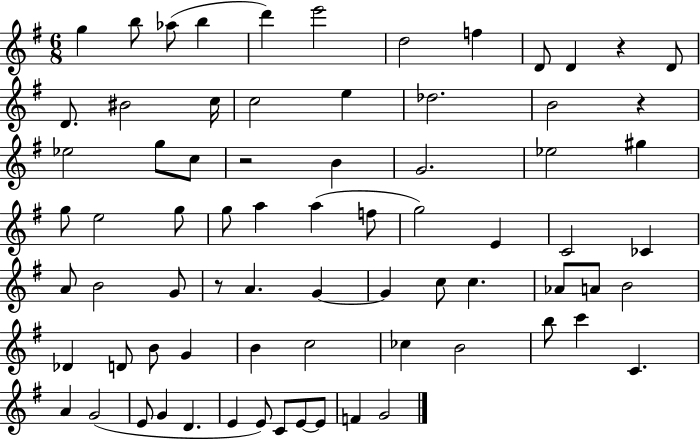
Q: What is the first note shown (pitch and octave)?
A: G5